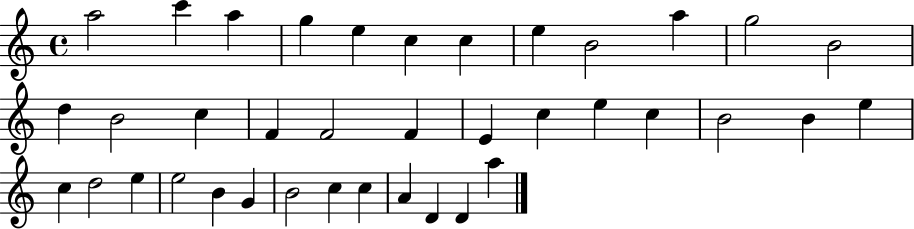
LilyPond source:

{
  \clef treble
  \time 4/4
  \defaultTimeSignature
  \key c \major
  a''2 c'''4 a''4 | g''4 e''4 c''4 c''4 | e''4 b'2 a''4 | g''2 b'2 | \break d''4 b'2 c''4 | f'4 f'2 f'4 | e'4 c''4 e''4 c''4 | b'2 b'4 e''4 | \break c''4 d''2 e''4 | e''2 b'4 g'4 | b'2 c''4 c''4 | a'4 d'4 d'4 a''4 | \break \bar "|."
}